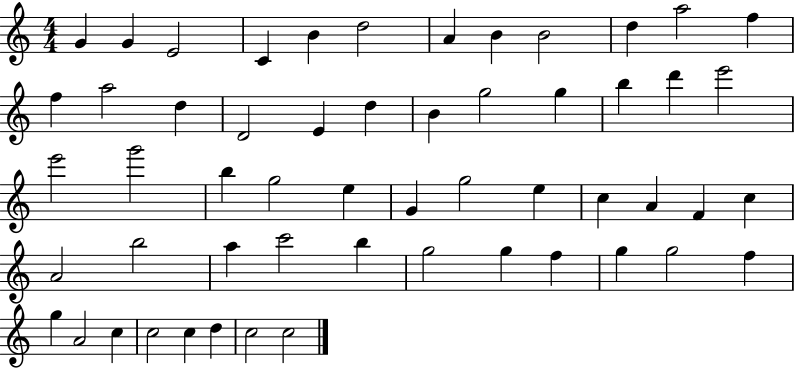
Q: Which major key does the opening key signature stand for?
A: C major